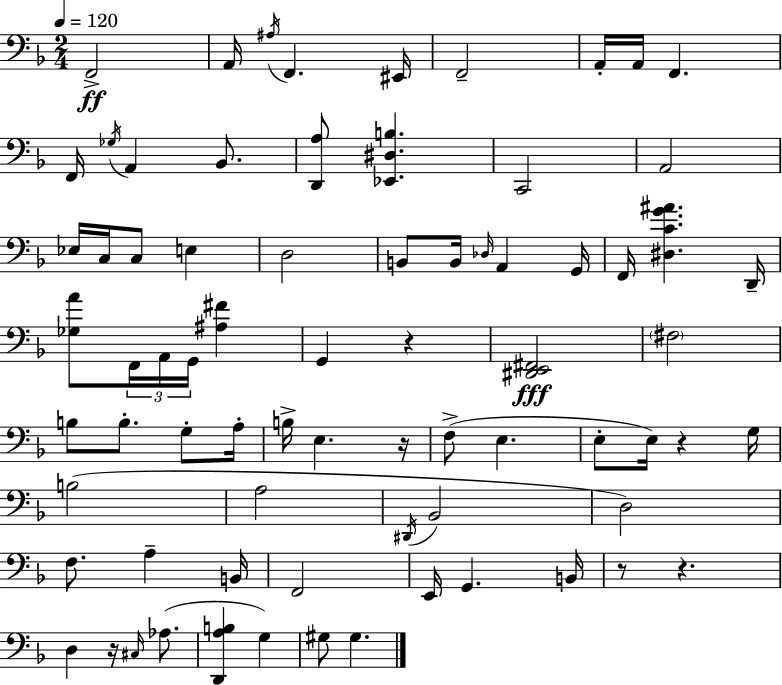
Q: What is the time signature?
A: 2/4